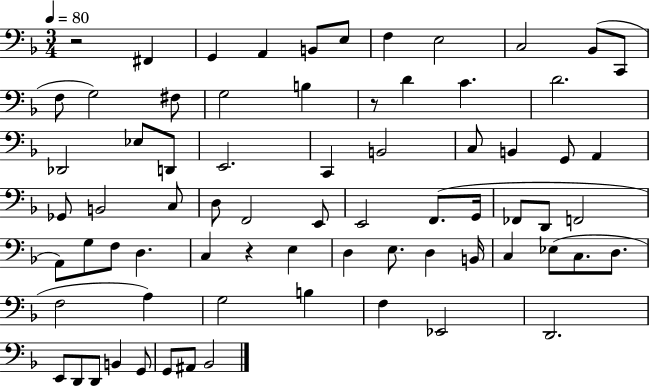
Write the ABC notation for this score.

X:1
T:
M:3/4
L:1/8
Q:1/4=80
K:F clef=bass
z4 ^F,,2 | G,,2 A,,2 =B,, E, | F,2 E,4 | C,4 (B,, C,, |
F, G,4) ^F, | G,4 =B,2 | z D2 C3 | D6 |
_D,,4 _E, =D,, | E,,6 | C,,2 =B,,4 | C, =B,,2 G,, A,,2 |
_G,, =B,,4 C, | D, F,,4 E,, | E,,4 (F,,3/2 G,,/2 | _F,, D,, =F,,4 |
A,,) G, F, D,3 | C,2 z2 E,2 | D,2 E,3/2 D,2 =B,,/2 | C,2 (_E, C,3/2 D,3/2 |
F,4 A,2) | G,4 =B,2 | F,2 _E,,4 | D,,6 |
E,, D,, D,, =B,,2 G,, | G,, ^A,, B,,4 |]